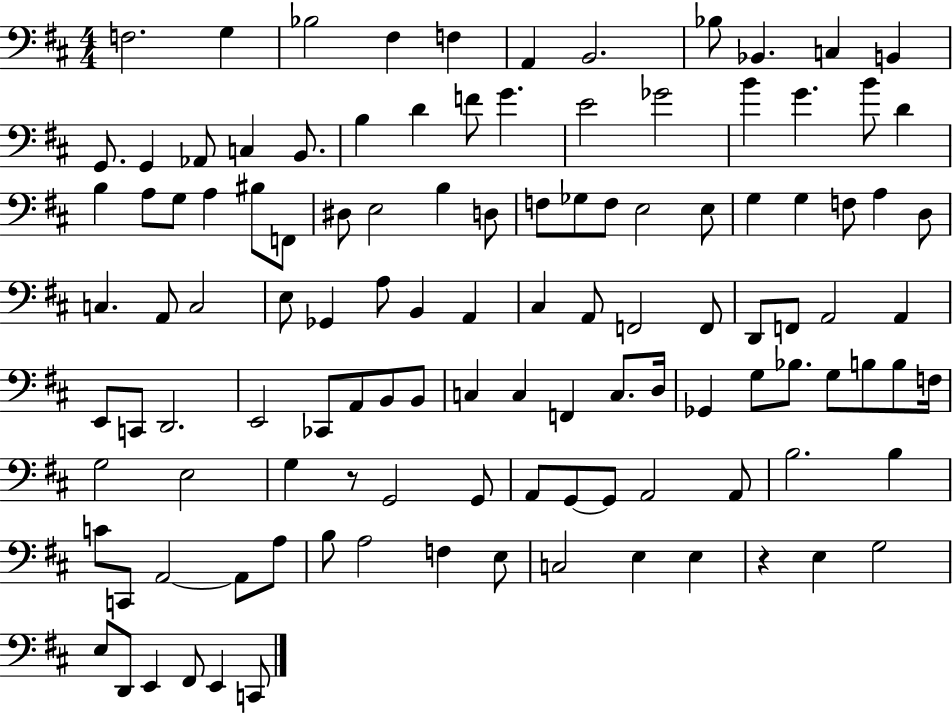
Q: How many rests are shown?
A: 2